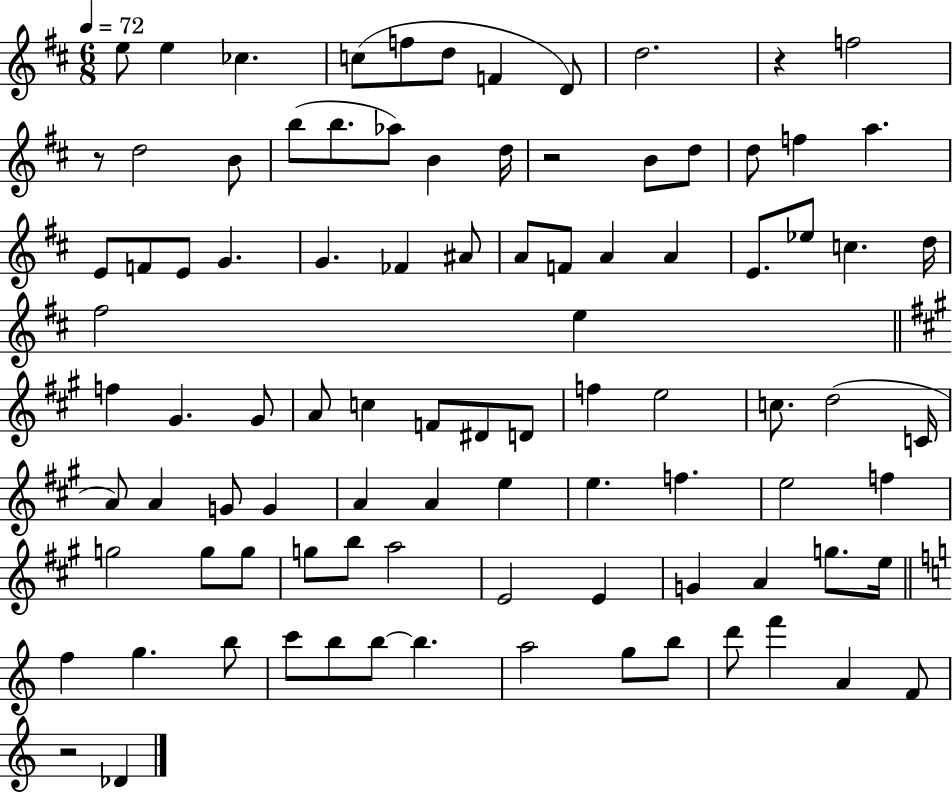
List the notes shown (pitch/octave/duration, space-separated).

E5/e E5/q Cb5/q. C5/e F5/e D5/e F4/q D4/e D5/h. R/q F5/h R/e D5/h B4/e B5/e B5/e. Ab5/e B4/q D5/s R/h B4/e D5/e D5/e F5/q A5/q. E4/e F4/e E4/e G4/q. G4/q. Fb4/q A#4/e A4/e F4/e A4/q A4/q E4/e. Eb5/e C5/q. D5/s F#5/h E5/q F5/q G#4/q. G#4/e A4/e C5/q F4/e D#4/e D4/e F5/q E5/h C5/e. D5/h C4/s A4/e A4/q G4/e G4/q A4/q A4/q E5/q E5/q. F5/q. E5/h F5/q G5/h G5/e G5/e G5/e B5/e A5/h E4/h E4/q G4/q A4/q G5/e. E5/s F5/q G5/q. B5/e C6/e B5/e B5/e B5/q. A5/h G5/e B5/e D6/e F6/q A4/q F4/e R/h Db4/q